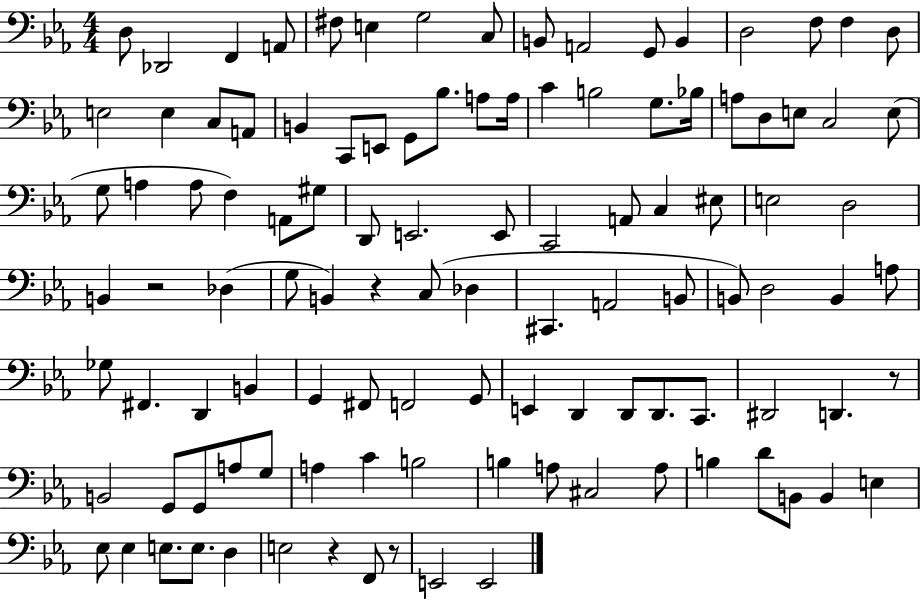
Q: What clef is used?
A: bass